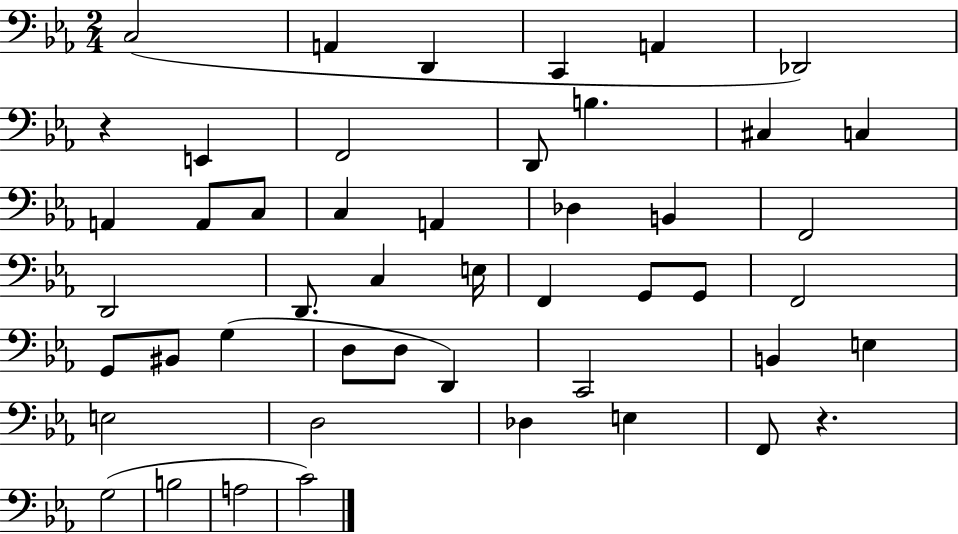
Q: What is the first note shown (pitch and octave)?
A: C3